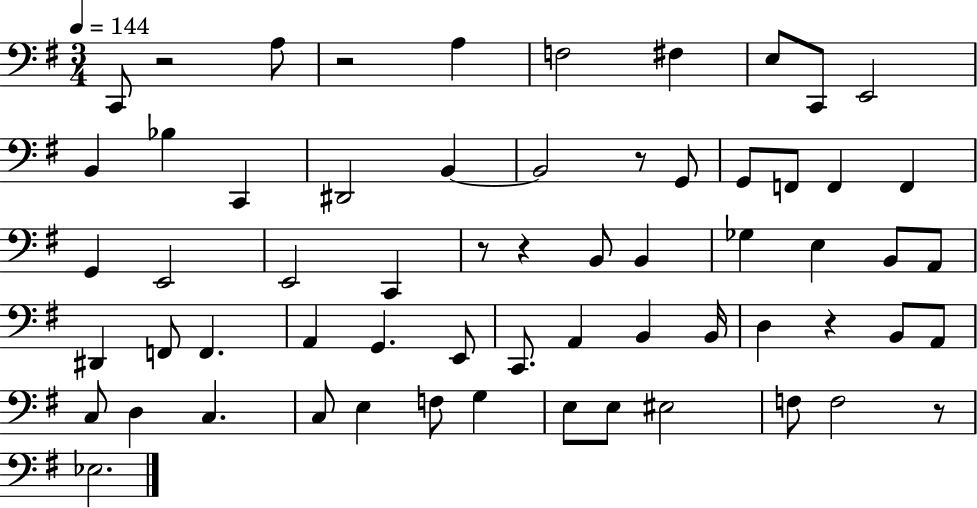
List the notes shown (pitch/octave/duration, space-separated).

C2/e R/h A3/e R/h A3/q F3/h F#3/q E3/e C2/e E2/h B2/q Bb3/q C2/q D#2/h B2/q B2/h R/e G2/e G2/e F2/e F2/q F2/q G2/q E2/h E2/h C2/q R/e R/q B2/e B2/q Gb3/q E3/q B2/e A2/e D#2/q F2/e F2/q. A2/q G2/q. E2/e C2/e. A2/q B2/q B2/s D3/q R/q B2/e A2/e C3/e D3/q C3/q. C3/e E3/q F3/e G3/q E3/e E3/e E#3/h F3/e F3/h R/e Eb3/h.